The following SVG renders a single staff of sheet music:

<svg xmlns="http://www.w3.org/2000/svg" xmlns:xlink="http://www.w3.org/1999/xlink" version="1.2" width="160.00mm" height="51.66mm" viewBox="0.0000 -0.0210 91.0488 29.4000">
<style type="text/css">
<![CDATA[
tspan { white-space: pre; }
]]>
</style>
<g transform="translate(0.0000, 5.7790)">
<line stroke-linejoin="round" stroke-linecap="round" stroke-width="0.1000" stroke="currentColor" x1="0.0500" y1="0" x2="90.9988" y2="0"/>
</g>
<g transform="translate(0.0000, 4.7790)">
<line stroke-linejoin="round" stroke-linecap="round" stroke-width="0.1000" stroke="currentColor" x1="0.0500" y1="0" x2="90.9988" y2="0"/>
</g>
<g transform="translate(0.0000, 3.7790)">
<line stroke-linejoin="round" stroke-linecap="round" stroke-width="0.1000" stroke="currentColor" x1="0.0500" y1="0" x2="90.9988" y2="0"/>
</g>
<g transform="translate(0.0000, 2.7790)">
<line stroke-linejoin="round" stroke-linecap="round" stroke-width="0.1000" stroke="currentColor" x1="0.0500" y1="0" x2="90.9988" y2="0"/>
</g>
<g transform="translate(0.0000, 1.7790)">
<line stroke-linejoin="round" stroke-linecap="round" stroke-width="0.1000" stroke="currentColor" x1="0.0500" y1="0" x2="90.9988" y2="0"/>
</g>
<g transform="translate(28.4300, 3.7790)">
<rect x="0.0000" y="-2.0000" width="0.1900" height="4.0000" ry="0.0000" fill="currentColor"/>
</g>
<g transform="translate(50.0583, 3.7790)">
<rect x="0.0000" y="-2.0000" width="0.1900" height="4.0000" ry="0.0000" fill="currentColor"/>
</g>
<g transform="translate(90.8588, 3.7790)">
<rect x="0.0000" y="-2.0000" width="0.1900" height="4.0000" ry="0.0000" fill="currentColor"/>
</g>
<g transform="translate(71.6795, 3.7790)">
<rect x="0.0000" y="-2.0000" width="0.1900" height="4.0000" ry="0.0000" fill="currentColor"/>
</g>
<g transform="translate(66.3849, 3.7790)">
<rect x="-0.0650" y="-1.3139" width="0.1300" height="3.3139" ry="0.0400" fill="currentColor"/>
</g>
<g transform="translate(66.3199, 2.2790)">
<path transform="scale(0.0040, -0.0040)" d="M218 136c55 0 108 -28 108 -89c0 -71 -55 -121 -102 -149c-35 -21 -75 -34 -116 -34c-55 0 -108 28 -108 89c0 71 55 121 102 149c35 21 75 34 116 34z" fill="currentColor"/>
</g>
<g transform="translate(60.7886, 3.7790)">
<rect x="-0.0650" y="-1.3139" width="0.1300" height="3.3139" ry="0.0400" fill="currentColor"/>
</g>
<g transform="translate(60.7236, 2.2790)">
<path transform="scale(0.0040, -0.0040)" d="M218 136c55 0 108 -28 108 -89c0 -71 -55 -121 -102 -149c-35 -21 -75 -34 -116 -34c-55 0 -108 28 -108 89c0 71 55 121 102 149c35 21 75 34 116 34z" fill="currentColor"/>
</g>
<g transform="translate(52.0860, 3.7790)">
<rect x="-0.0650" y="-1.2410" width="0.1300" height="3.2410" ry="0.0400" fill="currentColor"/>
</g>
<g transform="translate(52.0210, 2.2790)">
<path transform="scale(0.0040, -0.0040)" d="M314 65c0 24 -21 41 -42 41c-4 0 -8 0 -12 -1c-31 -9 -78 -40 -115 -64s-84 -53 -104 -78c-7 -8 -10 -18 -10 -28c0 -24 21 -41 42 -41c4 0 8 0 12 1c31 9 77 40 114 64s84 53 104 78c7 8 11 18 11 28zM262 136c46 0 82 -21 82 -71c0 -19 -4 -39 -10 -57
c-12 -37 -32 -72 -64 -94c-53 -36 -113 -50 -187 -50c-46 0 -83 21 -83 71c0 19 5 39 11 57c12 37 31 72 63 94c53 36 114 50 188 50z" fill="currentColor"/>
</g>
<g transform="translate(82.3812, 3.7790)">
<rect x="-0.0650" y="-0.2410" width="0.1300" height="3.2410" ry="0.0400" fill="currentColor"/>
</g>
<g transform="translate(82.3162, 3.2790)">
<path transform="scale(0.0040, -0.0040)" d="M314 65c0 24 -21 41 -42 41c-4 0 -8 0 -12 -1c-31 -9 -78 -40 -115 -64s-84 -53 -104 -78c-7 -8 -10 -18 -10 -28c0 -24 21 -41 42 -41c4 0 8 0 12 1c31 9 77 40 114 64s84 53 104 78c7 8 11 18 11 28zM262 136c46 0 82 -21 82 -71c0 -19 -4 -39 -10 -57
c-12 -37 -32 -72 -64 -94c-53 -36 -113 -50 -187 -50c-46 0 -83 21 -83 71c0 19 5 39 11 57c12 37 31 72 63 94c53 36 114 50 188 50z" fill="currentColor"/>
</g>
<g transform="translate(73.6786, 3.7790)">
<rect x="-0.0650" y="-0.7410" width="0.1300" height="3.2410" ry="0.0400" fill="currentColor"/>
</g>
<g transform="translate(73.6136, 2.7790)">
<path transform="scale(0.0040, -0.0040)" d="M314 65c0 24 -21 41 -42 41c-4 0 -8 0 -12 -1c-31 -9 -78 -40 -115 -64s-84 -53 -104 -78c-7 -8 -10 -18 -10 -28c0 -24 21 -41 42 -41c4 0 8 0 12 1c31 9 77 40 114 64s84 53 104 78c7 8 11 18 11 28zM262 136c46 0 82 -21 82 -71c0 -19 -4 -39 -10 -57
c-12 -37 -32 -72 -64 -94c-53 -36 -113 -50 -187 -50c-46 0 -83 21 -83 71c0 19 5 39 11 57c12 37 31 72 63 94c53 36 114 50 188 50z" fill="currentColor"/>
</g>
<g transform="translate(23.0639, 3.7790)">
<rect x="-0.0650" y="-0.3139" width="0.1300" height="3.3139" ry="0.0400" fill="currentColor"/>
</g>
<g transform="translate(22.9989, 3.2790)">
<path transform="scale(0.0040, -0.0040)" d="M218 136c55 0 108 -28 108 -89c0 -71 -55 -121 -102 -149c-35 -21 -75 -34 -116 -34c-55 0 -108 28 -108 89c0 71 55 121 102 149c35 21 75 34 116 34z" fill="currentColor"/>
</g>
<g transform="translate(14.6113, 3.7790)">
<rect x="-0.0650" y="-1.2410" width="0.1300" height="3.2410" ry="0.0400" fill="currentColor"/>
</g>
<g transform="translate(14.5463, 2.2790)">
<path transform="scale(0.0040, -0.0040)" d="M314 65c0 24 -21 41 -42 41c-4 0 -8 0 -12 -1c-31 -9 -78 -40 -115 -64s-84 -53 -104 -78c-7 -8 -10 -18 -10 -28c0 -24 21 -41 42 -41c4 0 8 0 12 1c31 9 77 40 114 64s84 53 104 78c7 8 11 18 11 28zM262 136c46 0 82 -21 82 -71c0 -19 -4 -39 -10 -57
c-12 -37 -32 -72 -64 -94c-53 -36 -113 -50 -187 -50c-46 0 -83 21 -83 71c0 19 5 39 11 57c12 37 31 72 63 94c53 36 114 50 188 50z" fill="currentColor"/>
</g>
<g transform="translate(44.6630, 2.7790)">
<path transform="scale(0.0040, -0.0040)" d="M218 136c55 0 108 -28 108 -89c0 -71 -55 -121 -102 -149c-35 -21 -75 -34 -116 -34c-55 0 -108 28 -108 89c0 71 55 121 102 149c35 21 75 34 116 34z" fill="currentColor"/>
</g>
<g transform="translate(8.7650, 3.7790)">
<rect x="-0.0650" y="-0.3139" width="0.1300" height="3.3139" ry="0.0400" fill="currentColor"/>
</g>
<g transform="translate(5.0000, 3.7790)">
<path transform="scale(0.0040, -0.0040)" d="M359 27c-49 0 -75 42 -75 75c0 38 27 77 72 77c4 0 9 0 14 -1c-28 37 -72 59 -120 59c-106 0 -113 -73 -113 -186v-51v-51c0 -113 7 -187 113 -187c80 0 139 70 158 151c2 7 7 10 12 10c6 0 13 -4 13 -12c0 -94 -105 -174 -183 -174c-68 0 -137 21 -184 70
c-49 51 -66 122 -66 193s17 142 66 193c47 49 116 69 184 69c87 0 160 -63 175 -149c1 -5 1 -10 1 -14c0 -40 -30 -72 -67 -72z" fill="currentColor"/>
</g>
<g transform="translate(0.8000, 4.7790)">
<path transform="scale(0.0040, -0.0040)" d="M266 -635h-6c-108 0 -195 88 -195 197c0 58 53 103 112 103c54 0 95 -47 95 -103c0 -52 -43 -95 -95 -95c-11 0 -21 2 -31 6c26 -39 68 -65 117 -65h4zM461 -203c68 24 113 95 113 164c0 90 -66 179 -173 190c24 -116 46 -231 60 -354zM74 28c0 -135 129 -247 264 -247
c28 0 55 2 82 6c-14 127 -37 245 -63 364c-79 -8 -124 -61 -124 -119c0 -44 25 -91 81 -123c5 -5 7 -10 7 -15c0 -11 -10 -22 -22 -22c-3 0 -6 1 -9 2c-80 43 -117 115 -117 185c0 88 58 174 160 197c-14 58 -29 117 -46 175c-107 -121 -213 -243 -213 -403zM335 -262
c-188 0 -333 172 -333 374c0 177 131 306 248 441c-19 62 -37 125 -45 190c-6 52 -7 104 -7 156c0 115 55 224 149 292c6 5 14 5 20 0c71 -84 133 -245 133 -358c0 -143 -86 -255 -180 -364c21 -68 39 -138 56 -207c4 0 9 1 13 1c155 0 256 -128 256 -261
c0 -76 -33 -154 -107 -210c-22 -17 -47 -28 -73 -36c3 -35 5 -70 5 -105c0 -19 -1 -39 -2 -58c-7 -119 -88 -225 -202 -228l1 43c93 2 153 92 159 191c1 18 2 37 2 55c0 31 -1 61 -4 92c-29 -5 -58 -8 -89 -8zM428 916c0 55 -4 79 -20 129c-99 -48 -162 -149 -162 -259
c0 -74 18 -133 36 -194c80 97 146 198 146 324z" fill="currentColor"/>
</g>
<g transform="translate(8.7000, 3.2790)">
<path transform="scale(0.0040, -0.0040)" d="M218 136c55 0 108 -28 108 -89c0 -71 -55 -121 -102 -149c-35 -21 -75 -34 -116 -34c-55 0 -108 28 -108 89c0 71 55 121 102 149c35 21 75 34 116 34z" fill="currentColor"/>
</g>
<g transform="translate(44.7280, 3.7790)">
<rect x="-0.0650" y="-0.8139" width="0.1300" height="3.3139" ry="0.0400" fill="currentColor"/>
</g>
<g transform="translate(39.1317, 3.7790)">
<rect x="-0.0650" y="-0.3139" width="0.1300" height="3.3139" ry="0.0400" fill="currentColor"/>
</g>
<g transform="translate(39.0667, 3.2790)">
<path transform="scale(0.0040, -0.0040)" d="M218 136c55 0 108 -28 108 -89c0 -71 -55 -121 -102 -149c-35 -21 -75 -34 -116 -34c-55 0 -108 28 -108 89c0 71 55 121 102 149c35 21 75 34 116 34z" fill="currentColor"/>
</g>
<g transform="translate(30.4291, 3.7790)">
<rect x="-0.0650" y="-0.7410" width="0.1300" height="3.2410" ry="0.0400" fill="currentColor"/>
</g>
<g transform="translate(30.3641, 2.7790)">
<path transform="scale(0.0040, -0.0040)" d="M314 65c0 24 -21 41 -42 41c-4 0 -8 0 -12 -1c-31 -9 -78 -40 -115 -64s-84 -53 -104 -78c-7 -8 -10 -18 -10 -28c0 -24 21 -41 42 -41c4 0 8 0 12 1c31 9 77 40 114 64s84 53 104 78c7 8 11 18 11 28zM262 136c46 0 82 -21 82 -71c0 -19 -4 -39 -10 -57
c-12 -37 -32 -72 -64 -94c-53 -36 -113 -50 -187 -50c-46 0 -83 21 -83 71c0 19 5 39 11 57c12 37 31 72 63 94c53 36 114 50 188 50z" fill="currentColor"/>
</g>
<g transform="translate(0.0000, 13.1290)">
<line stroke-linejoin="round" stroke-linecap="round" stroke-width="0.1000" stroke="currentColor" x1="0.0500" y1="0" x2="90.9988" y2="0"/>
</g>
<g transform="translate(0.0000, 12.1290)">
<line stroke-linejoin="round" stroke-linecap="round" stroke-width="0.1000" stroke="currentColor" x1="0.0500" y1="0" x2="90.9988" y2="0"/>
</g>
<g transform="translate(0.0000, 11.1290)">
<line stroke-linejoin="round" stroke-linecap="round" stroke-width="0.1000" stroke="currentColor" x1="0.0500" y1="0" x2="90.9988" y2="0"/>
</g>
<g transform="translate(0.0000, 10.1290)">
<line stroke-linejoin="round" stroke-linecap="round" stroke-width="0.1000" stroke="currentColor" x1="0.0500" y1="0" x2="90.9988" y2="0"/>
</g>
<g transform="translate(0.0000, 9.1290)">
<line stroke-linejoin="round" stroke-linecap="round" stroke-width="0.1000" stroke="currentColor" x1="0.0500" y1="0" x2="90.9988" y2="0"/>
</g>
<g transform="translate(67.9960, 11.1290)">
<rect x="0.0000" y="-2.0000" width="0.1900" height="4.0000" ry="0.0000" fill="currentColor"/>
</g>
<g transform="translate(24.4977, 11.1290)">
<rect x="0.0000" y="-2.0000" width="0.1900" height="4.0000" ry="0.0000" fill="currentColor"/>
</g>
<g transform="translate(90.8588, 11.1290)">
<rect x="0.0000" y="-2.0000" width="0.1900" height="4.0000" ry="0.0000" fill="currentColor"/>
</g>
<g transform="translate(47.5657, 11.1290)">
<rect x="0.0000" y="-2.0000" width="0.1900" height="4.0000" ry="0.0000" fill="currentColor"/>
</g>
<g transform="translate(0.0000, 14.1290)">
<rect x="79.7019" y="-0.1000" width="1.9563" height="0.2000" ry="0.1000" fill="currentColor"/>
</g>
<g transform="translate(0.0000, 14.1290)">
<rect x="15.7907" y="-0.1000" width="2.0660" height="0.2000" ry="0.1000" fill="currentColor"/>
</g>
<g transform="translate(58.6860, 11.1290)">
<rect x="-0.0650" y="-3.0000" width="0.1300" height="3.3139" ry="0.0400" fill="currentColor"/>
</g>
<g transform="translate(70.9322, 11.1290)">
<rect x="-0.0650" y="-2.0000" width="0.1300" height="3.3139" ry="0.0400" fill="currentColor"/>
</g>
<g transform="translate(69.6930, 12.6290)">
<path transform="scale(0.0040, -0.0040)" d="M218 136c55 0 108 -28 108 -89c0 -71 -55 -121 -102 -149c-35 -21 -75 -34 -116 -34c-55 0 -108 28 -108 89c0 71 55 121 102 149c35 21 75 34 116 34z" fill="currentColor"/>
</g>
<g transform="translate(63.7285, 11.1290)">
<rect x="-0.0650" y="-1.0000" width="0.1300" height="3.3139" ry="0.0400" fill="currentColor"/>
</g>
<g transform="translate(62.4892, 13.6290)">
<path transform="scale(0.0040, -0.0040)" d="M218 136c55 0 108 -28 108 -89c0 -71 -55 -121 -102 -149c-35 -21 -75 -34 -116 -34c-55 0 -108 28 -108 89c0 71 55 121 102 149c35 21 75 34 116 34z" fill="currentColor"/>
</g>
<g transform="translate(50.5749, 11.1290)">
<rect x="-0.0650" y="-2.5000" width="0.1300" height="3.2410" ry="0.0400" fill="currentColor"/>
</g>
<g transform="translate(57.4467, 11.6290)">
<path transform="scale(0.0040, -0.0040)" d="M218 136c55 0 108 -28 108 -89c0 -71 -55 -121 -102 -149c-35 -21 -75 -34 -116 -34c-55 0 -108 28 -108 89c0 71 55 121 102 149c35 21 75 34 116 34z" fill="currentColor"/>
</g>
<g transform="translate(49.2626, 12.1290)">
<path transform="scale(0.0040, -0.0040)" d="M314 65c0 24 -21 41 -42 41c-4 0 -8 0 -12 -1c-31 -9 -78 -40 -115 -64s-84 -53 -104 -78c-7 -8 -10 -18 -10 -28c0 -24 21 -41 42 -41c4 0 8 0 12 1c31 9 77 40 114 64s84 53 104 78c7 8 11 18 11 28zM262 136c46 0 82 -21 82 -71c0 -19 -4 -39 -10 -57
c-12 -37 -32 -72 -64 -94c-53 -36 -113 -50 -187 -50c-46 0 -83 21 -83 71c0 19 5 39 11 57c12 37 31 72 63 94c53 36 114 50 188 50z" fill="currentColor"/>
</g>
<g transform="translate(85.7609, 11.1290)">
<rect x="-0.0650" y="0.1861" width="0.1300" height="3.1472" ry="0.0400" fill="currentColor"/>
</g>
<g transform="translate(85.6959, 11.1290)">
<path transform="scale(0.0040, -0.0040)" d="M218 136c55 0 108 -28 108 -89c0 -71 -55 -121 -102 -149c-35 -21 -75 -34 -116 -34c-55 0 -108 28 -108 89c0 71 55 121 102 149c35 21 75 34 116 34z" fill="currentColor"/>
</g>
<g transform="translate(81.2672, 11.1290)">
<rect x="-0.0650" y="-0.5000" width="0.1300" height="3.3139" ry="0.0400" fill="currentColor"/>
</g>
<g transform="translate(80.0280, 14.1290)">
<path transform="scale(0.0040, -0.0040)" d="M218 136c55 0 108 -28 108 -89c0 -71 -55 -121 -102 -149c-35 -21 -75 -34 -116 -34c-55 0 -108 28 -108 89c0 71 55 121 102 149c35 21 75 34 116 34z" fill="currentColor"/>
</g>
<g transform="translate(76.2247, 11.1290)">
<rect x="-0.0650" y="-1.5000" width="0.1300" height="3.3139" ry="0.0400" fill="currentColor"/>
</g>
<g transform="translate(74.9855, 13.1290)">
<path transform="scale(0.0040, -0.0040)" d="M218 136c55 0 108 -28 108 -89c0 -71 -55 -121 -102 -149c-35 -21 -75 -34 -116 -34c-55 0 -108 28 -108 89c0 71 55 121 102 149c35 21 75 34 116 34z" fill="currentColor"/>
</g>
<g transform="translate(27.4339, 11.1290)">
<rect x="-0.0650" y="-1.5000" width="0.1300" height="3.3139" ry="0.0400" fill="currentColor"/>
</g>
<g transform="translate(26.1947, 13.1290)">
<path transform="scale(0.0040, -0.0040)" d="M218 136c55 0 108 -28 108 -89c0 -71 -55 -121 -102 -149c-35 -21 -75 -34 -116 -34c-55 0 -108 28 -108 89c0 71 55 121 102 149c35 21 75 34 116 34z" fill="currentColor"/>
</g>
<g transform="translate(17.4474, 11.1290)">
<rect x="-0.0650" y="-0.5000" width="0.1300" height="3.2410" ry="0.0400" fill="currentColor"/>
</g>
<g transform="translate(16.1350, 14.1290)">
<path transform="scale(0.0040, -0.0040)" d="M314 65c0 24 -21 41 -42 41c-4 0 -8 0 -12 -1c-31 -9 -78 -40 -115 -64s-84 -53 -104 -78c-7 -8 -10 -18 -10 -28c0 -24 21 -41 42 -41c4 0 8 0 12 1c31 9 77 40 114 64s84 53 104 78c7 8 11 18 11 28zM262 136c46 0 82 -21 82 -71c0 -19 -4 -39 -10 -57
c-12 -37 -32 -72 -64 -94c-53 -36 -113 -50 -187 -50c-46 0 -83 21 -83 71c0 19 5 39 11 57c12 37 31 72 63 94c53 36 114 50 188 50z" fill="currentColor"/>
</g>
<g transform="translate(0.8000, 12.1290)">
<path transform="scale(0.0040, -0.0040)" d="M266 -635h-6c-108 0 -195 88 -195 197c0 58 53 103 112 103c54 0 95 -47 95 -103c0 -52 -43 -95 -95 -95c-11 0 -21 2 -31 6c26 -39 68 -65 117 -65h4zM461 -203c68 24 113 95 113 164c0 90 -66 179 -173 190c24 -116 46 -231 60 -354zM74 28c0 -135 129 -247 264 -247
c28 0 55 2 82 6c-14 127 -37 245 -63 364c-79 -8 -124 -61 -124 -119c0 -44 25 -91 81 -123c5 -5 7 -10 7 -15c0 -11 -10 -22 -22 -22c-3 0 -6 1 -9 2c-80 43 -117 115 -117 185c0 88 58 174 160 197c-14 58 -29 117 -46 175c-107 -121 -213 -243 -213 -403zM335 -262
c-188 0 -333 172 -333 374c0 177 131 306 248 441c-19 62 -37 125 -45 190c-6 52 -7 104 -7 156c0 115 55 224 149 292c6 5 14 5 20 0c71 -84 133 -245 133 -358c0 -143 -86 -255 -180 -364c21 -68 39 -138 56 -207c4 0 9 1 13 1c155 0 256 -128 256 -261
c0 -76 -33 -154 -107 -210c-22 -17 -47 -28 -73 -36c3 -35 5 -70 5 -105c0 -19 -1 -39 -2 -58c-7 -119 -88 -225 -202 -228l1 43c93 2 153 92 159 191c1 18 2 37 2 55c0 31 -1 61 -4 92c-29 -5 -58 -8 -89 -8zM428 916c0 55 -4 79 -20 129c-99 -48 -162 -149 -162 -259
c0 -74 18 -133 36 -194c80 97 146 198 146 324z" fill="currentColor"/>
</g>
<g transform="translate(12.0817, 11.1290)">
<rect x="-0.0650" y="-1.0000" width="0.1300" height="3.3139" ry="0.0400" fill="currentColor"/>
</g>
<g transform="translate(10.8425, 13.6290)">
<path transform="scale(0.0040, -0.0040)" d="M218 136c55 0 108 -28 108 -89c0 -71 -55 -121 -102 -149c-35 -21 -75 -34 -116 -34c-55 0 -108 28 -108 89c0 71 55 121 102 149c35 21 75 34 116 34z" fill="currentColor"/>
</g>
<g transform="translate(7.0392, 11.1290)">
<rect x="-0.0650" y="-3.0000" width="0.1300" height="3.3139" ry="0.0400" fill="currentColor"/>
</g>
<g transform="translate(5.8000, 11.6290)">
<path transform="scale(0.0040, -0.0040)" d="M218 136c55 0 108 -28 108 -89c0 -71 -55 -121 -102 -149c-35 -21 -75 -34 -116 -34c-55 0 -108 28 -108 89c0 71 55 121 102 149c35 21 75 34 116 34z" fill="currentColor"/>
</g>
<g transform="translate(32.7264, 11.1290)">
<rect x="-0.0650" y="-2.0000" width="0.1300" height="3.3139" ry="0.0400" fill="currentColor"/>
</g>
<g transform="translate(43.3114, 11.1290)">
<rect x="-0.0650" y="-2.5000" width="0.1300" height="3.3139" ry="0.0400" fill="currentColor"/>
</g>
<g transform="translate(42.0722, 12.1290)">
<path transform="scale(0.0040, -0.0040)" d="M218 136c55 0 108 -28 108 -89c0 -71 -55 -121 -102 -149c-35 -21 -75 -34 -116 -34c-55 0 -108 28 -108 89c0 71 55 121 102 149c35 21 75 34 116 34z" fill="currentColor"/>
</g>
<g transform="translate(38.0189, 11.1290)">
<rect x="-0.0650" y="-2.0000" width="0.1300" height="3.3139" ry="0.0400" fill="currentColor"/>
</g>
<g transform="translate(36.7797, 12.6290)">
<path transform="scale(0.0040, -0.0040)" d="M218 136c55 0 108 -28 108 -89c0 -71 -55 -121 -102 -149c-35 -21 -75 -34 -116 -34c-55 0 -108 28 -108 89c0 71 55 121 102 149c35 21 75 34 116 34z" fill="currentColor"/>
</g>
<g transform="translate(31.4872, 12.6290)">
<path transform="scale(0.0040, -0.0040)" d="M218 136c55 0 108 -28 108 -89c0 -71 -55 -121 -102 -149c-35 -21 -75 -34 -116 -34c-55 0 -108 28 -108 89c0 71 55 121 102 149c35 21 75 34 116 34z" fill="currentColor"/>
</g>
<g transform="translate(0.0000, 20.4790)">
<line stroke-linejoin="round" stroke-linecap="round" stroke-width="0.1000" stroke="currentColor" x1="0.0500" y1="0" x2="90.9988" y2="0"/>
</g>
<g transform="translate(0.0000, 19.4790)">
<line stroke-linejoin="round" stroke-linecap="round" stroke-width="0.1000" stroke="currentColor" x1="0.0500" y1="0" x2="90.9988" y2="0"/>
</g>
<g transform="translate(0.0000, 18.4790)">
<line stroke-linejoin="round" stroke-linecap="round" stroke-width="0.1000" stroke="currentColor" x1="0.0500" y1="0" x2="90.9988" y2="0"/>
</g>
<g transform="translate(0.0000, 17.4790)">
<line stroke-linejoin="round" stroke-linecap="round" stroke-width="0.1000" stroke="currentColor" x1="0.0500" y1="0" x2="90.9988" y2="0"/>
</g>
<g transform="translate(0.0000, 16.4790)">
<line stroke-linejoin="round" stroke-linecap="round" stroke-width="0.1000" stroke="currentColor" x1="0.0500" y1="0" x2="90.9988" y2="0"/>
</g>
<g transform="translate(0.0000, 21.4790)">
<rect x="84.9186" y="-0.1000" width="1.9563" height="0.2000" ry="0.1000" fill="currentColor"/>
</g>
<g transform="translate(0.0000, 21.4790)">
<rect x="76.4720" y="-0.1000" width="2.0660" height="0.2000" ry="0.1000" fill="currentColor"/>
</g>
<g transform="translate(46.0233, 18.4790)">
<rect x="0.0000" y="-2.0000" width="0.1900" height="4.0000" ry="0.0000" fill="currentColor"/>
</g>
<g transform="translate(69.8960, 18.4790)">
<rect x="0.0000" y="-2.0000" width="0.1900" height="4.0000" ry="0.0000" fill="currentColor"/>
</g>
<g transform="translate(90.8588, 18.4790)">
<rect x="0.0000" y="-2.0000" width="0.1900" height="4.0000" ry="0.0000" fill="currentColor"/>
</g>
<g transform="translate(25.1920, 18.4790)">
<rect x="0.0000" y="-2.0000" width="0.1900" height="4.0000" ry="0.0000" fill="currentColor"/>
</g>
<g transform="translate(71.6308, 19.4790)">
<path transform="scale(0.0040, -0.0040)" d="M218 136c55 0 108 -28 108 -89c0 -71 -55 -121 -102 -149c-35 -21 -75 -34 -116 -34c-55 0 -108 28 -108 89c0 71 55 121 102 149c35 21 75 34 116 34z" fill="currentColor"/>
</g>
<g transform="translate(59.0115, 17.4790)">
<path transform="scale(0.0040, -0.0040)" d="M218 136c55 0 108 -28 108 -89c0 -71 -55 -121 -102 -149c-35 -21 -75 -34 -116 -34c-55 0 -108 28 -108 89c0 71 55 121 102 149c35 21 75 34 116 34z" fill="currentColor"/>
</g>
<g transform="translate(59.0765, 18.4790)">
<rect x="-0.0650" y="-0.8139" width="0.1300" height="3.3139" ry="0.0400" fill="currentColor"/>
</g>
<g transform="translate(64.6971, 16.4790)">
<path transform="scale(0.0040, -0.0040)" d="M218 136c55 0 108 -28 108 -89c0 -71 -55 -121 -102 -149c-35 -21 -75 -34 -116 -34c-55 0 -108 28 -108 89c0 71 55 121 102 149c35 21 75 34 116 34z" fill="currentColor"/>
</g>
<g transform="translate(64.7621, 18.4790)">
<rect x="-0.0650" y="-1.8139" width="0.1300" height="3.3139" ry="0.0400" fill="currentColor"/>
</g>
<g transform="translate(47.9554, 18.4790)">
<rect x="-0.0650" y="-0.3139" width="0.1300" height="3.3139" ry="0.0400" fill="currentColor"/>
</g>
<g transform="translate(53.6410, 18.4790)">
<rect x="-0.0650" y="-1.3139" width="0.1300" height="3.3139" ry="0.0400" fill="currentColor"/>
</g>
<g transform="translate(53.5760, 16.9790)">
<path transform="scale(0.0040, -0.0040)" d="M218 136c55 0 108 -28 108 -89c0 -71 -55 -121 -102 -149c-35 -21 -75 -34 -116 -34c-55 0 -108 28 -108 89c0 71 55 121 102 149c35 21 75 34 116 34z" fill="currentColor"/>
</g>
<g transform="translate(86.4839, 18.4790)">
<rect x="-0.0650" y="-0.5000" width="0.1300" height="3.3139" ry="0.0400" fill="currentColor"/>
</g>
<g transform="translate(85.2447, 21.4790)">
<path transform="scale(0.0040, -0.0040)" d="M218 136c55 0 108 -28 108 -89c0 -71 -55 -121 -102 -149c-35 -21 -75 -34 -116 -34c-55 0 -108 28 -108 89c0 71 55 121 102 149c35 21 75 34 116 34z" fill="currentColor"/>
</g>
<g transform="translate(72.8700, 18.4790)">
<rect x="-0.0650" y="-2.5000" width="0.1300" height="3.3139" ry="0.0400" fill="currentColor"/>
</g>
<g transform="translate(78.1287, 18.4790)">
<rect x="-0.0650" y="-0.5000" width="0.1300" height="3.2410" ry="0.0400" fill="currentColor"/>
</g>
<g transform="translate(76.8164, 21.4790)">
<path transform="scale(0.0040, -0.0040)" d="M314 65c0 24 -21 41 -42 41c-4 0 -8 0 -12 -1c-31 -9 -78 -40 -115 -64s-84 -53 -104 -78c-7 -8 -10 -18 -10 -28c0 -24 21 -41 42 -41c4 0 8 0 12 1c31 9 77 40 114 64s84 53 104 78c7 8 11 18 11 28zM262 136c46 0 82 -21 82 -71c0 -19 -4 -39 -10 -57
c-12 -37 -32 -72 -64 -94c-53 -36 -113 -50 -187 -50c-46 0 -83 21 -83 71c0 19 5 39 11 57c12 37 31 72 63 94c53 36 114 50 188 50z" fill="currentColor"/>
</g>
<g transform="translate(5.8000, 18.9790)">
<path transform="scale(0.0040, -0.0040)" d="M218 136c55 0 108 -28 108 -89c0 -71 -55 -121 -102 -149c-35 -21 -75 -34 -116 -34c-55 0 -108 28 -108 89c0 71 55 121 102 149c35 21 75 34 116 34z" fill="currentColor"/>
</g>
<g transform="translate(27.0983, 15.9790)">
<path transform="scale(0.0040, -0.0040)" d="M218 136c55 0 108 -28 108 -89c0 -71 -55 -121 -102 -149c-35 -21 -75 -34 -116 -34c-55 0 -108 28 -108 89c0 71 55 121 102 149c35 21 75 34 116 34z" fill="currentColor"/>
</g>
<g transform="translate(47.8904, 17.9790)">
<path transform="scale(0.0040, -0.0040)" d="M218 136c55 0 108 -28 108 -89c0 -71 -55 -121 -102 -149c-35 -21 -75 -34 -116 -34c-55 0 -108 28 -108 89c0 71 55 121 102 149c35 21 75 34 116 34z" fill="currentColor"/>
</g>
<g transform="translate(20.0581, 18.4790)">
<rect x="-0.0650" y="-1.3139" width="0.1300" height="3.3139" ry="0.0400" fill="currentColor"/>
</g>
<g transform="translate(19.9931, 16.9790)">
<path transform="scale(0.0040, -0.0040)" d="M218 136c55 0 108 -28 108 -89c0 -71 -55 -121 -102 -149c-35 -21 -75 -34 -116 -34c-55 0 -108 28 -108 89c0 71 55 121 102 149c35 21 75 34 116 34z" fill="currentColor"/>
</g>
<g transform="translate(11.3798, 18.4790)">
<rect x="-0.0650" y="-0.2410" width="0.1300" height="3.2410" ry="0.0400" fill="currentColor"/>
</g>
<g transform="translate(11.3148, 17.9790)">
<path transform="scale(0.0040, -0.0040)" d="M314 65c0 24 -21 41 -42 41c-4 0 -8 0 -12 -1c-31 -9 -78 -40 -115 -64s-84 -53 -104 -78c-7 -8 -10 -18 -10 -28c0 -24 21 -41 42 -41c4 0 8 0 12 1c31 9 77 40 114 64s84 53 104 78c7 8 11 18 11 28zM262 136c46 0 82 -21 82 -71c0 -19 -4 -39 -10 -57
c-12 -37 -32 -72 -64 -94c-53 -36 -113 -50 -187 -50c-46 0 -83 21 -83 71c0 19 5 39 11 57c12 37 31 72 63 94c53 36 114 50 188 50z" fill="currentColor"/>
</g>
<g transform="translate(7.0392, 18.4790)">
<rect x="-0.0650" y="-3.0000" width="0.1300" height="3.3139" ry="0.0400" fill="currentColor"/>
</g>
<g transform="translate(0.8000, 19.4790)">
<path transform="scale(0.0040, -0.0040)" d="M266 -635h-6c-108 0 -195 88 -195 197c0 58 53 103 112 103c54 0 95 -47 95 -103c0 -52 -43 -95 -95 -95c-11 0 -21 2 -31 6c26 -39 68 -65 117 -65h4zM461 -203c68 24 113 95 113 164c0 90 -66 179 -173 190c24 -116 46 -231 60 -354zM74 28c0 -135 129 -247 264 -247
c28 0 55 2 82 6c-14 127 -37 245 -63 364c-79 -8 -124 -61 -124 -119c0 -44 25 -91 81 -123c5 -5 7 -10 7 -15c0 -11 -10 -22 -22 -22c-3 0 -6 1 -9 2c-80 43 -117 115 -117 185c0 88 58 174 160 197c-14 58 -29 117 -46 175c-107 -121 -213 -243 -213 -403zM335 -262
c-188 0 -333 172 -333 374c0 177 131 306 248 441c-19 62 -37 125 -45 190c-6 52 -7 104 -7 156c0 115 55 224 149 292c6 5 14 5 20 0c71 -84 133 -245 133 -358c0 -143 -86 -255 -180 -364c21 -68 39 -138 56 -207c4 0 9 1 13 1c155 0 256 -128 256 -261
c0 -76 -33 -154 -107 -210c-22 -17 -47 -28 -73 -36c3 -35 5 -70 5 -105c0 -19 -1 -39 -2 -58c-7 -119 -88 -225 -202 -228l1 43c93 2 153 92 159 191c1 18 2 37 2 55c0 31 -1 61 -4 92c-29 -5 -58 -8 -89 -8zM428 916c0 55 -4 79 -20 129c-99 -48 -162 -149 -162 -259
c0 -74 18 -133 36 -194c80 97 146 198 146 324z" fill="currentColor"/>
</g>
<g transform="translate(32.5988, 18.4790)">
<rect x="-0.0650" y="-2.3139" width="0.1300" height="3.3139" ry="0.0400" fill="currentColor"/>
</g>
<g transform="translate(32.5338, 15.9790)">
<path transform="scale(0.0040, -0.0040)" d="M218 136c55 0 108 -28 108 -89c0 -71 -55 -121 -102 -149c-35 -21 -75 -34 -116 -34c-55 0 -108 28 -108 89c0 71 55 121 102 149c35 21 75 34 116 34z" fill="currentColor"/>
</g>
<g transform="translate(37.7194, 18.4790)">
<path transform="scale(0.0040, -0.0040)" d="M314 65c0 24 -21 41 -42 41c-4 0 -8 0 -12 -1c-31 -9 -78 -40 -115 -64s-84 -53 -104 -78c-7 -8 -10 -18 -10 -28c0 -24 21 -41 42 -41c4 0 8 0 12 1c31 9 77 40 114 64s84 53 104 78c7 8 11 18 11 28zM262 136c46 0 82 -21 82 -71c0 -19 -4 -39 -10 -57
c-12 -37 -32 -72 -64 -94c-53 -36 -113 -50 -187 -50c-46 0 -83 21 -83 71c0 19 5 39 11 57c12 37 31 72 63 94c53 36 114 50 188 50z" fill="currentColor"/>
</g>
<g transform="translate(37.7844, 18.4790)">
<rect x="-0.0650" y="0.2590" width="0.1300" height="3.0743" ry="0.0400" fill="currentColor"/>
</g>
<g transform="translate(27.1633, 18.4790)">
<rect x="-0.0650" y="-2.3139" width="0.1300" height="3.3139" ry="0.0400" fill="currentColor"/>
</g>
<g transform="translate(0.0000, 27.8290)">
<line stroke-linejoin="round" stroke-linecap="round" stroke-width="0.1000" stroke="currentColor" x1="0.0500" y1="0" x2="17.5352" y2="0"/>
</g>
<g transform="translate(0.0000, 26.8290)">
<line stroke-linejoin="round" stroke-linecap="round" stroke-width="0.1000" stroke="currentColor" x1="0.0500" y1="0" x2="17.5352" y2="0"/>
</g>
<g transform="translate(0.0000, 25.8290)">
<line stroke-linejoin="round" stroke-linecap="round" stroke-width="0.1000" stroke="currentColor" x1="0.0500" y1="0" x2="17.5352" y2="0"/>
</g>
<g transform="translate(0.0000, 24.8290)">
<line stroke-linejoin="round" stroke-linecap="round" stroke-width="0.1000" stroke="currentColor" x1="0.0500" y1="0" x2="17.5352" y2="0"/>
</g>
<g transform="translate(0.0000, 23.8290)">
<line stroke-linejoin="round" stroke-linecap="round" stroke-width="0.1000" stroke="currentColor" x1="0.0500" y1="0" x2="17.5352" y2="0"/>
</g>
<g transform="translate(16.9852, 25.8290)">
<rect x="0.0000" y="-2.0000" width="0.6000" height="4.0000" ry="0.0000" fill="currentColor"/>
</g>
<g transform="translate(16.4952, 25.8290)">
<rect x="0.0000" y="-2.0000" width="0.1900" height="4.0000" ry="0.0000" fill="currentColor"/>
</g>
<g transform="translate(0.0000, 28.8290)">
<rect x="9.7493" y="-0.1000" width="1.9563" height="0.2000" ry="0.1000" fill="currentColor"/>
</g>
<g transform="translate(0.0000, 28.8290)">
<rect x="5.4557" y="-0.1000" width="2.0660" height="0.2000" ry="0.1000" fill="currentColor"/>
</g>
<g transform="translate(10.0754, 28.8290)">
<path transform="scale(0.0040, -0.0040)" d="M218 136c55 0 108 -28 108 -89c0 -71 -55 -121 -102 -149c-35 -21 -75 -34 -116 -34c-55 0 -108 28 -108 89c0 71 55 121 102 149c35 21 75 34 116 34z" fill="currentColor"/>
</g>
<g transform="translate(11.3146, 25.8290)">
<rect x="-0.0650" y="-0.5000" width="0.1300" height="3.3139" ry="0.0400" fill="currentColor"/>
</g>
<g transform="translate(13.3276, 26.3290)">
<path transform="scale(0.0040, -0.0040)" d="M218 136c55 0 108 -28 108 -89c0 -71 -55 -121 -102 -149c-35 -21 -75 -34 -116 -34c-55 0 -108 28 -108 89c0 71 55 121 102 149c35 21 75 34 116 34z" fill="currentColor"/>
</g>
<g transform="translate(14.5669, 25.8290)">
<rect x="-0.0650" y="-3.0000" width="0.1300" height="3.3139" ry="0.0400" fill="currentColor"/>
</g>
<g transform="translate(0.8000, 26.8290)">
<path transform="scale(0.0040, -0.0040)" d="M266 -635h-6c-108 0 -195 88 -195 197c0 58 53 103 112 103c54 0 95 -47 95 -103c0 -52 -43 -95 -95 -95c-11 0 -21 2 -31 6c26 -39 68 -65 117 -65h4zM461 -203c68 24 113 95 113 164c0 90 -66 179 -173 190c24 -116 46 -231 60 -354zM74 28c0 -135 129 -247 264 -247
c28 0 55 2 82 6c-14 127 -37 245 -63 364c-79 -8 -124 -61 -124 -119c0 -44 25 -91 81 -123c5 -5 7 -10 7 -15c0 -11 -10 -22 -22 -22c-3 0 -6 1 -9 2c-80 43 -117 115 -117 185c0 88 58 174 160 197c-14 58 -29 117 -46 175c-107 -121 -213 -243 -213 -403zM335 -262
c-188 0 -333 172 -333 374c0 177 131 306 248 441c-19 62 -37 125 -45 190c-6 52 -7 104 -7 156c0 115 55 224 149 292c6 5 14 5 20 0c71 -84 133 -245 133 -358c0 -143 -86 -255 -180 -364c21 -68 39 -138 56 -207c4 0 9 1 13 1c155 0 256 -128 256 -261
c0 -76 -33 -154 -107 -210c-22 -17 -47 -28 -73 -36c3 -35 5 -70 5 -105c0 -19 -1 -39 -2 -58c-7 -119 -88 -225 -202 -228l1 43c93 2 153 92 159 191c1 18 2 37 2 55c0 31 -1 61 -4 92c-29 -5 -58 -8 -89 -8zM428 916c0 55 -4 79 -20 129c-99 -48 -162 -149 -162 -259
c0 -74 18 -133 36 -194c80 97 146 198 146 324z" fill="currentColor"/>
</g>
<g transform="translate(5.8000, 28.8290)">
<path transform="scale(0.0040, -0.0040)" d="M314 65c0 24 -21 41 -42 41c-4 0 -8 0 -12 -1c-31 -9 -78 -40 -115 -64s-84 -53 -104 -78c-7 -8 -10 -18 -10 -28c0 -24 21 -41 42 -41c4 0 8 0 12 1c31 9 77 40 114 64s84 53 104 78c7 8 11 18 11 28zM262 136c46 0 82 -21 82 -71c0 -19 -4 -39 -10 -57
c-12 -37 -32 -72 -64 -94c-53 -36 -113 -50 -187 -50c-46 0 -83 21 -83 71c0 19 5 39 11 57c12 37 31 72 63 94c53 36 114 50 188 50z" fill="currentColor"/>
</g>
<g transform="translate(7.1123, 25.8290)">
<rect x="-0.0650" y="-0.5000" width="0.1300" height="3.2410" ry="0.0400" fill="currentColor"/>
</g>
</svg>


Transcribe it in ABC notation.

X:1
T:
M:C
L:1/8
K:C
c2 e4 c2 | d4 c2 d2 | e4 e2 e2 | d4 c4 |
A2 D2 C4 | E2 F2 F2 G2 | G4 A2 D2 | F2 E2 C2 B2 |
A2 c4 e2 | g2 g2 B4 | c2 e2 d2 f2 | G2 C4 C2 |
C4 C2 A2 |]